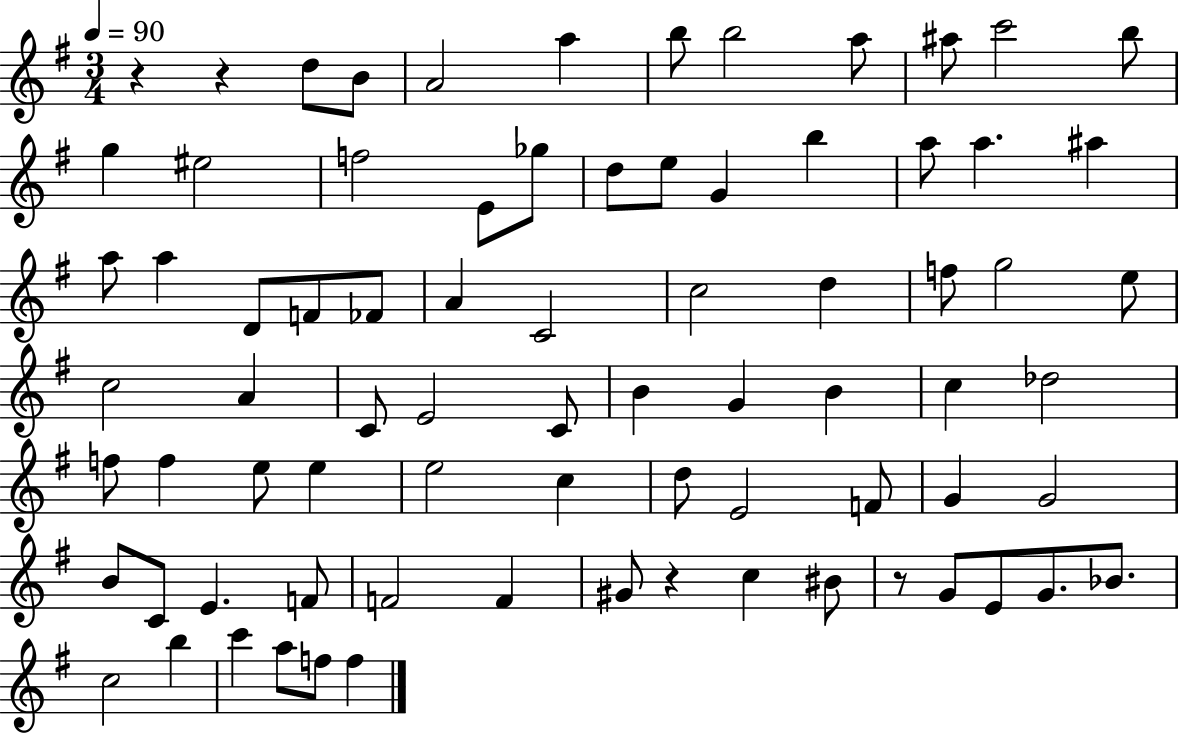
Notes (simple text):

R/q R/q D5/e B4/e A4/h A5/q B5/e B5/h A5/e A#5/e C6/h B5/e G5/q E#5/h F5/h E4/e Gb5/e D5/e E5/e G4/q B5/q A5/e A5/q. A#5/q A5/e A5/q D4/e F4/e Fb4/e A4/q C4/h C5/h D5/q F5/e G5/h E5/e C5/h A4/q C4/e E4/h C4/e B4/q G4/q B4/q C5/q Db5/h F5/e F5/q E5/e E5/q E5/h C5/q D5/e E4/h F4/e G4/q G4/h B4/e C4/e E4/q. F4/e F4/h F4/q G#4/e R/q C5/q B#4/e R/e G4/e E4/e G4/e. Bb4/e. C5/h B5/q C6/q A5/e F5/e F5/q